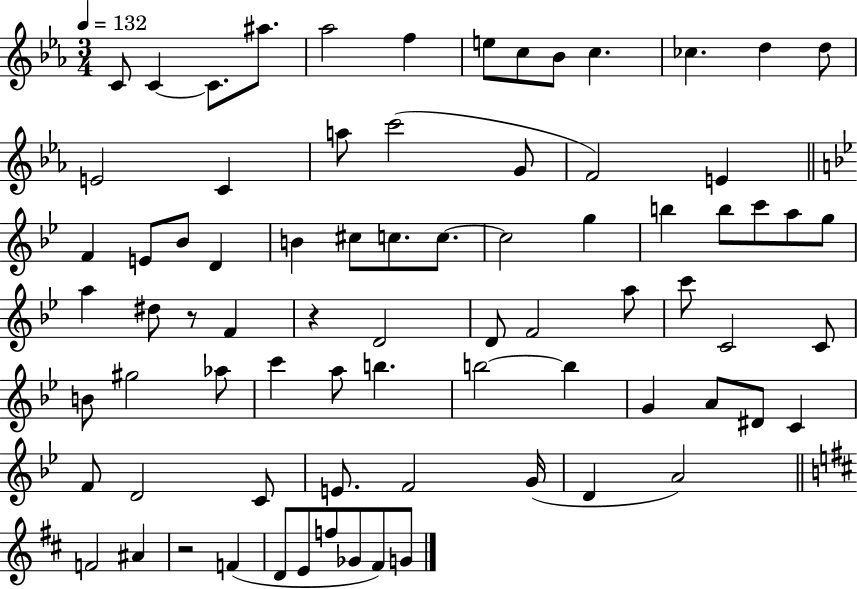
X:1
T:
M:3/4
L:1/8
Q:1/4=132
K:Eb
C C2- C3/2 ^a3/2 | a4 f2 | =e c B c3 | _c3 d2 d |
=E4 C2 | =a (c'4 G | F4) =E2 ||
K:Gm
F2 =E B D2 | =B2 ^c =c3/2 =c3/2- | c4 g2 | =b2 =b c' a g |
a2 ^d z F2 | z2 D4 | D F4 a | c' C4 C |
=B ^g4 _a | c'2 a =b3 | =b4- =b2 | G2 A ^D C2 |
F D4 C | =E3/2 F4 (G/2 | D2 A4) ||
K:D
=F4 ^A2 | z4 (=F2 | D E =f _G ^F) =G |]